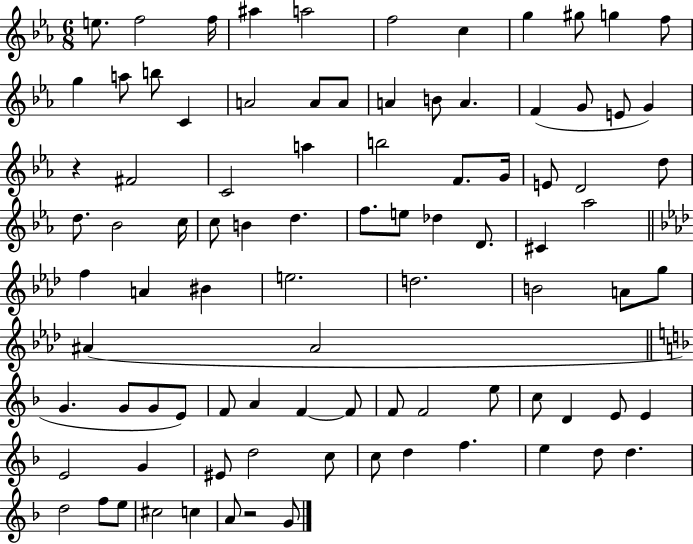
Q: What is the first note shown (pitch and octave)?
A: E5